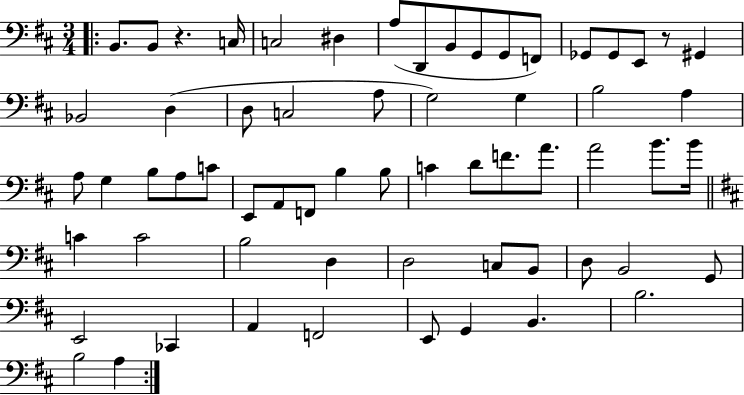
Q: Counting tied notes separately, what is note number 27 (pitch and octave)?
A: B3